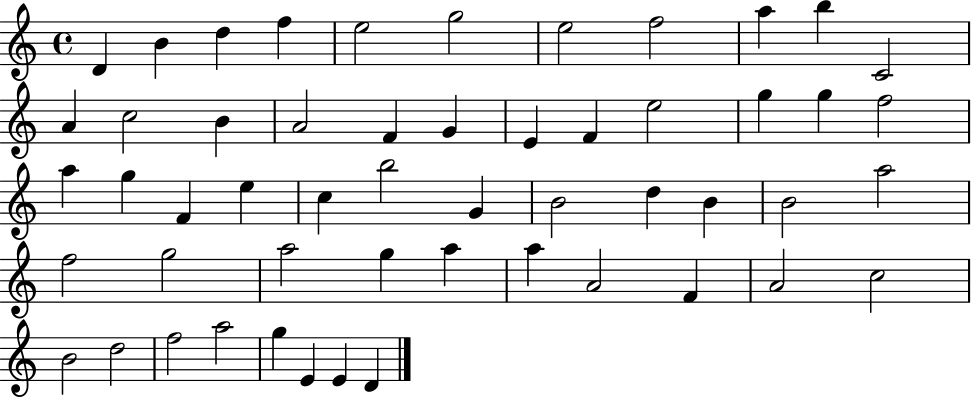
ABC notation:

X:1
T:
M:C
L:1/8
K:C
D2 B2 d2 f2 | e4 g4 | e4 f4 | a2 b2 C4 |
A2 c4 B2 | A4 F2 G2 | E2 F2 e4 | g2 g2 f4 |
a2 g2 F2 e2 | c2 b4 G2 | B4 d2 B2 | B4 a4 |
f4 g4 | a4 g2 a2 | a2 A4 F2 | A4 c4 |
B4 d4 | f4 a4 | g2 E2 E2 D2 |]